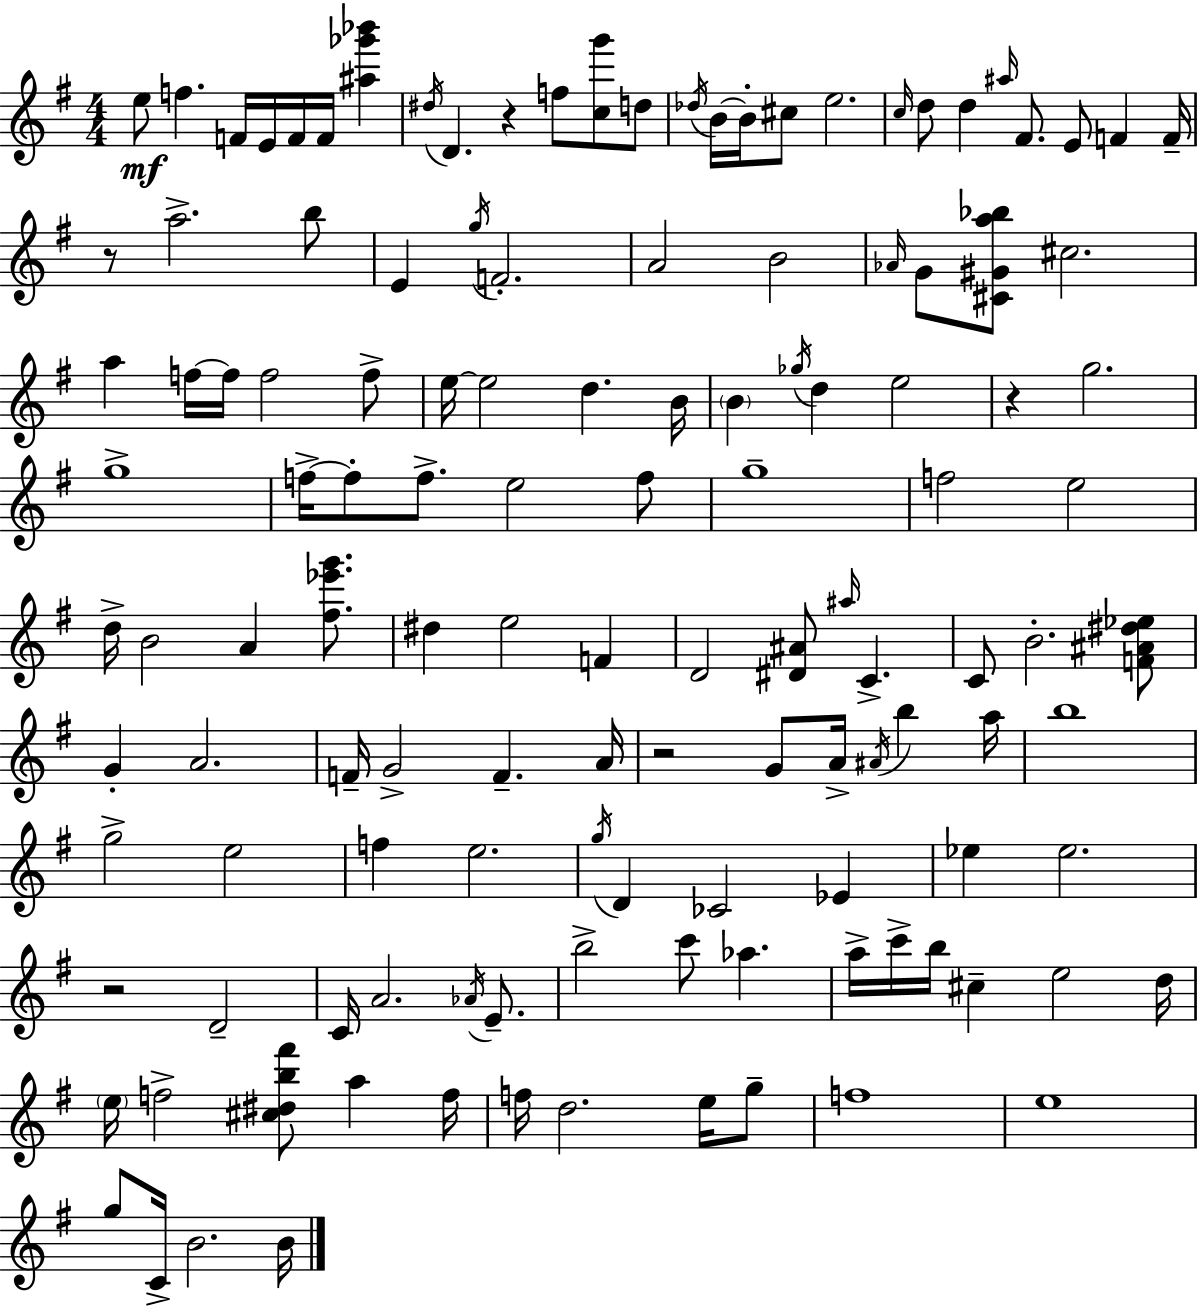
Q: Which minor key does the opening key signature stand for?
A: E minor